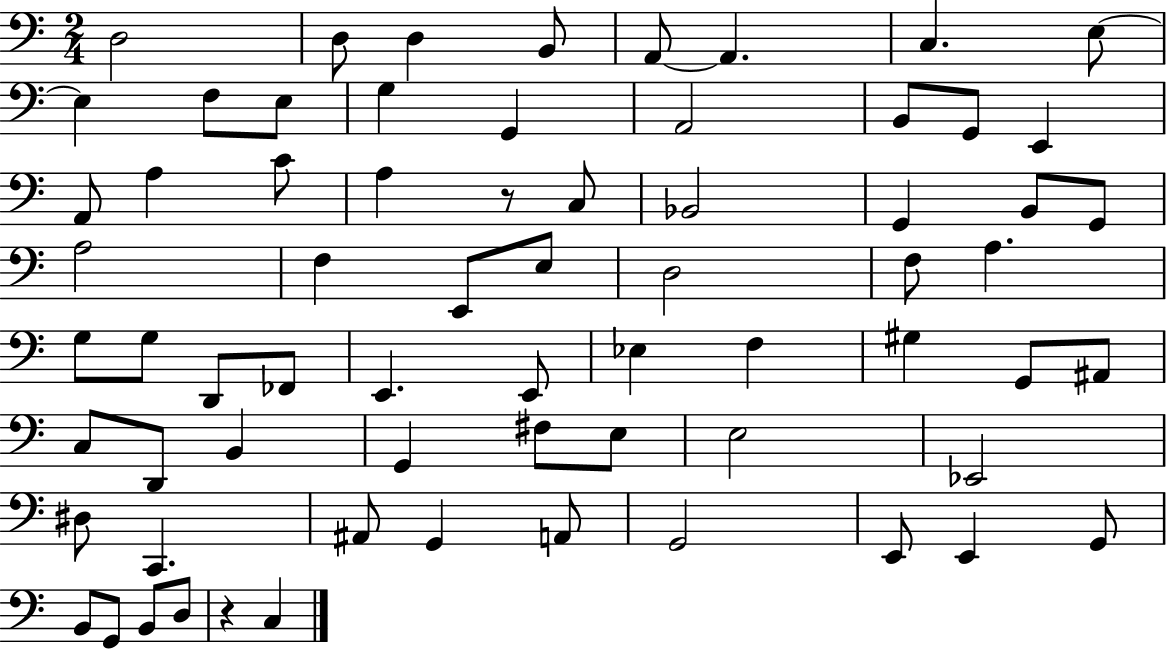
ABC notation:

X:1
T:
M:2/4
L:1/8
K:C clef=bass
D,4 | D, D,2 B,, | A,,- A,,3 | C,3 E,- |
E,2 F, E, | G,2 G,,2 | A,,4 | B,, G,, E,,2 |
A,, A,2 C | A,2 z C, | _B,,4 | G,,2 B,, G,, |
A,4 | F,2 E,, E, | D,4 | F, A,3 |
G, G, D,, _F,, | E,,3 E,, | _E,2 F,2 | ^G,2 =G,, ^A,, |
C, D,, B,,2 | G,,2 ^F, E, | E,4 | _E,,4 |
^D, C,,3 | ^A,, G,,2 =A,, | G,,4 | E,, E,,2 G,, |
B,, G,, B,, D, | z2 C,2 |]